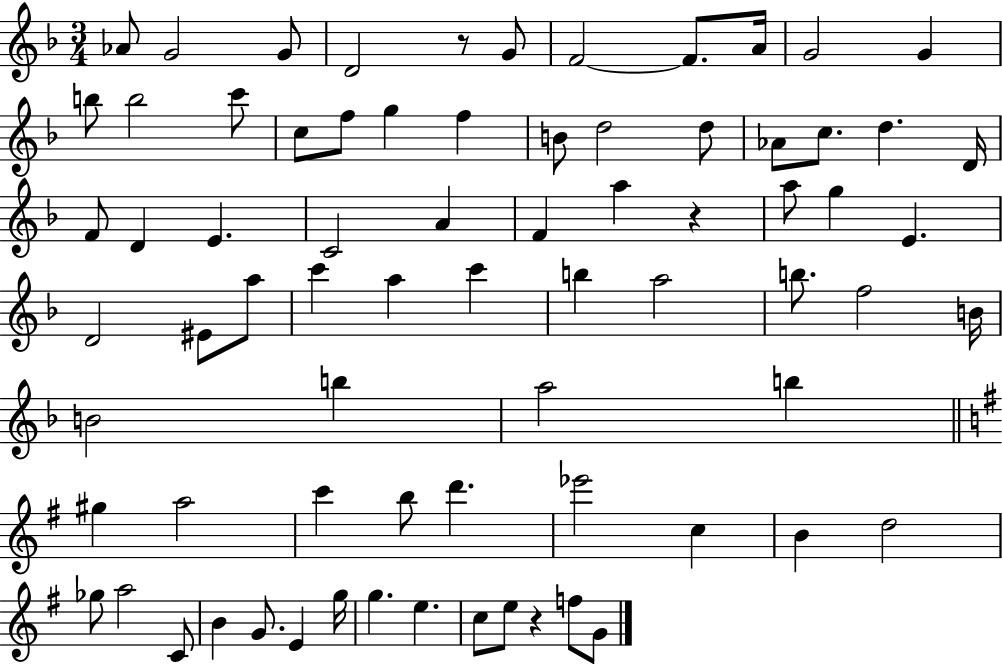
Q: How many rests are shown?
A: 3